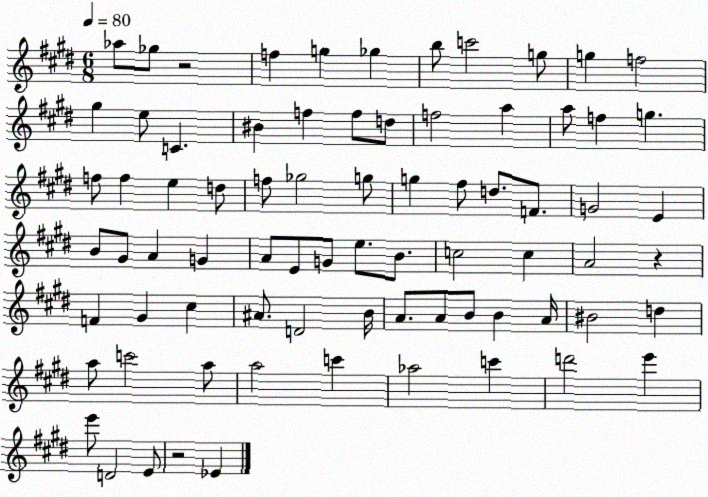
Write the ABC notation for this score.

X:1
T:
M:6/8
L:1/8
Q:1/4=80
K:E
_a _g z4 | =f2 =g2 _g2 | b =c'4 =g | =g2 =f4 |
g2 e =C3 | ^B2 =f2 =f =d | =f4 a2 | a =f2 =g3 |
=f =f2 e2 =d | =f _g4 =g | =g2 f =d3/2 =F3/2 | =G4 E2 |
B G A2 =G2 | A E =G e3/2 B3/2 | =c4 =c2 | A4 z2 |
=F2 G2 c2 | ^A3/2 =D4 B/2 | A3/2 A B B2 A/2 | ^B4 =d2 |
a =c'4 a | a4 =c'2 | _a4 =c'2 | =d'4 e'2 |
e' =D4 E | z4 _E2 |]